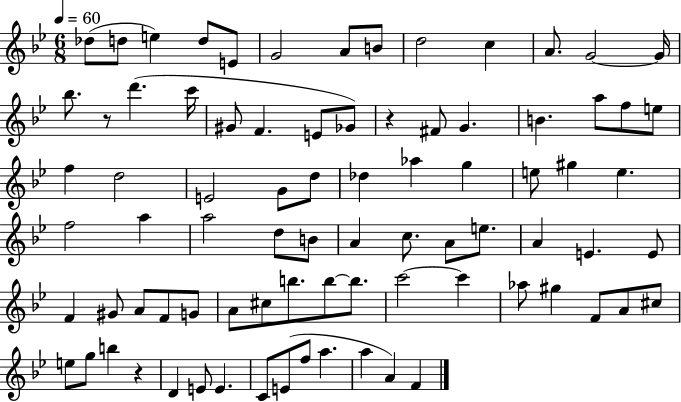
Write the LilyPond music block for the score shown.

{
  \clef treble
  \numericTimeSignature
  \time 6/8
  \key bes \major
  \tempo 4 = 60
  des''8( d''8 e''4) d''8 e'8 | g'2 a'8 b'8 | d''2 c''4 | a'8. g'2~ g'16 | \break bes''8. r8 d'''4.( c'''16 | gis'8 f'4. e'8 ges'8) | r4 fis'8 g'4. | b'4. a''8 f''8 e''8 | \break f''4 d''2 | e'2 g'8 d''8 | des''4 aes''4 g''4 | e''8 gis''4 e''4. | \break f''2 a''4 | a''2 d''8 b'8 | a'4 c''8. a'8 e''8. | a'4 e'4. e'8 | \break f'4 gis'8 a'8 f'8 g'8 | a'8 cis''8 b''8. b''8~ b''8. | c'''2~ c'''4 | aes''8 gis''4 f'8 a'8 cis''8 | \break e''8 g''8 b''4 r4 | d'4 e'8 e'4. | c'8 e'8( f''8 a''4. | a''4 a'4) f'4 | \break \bar "|."
}